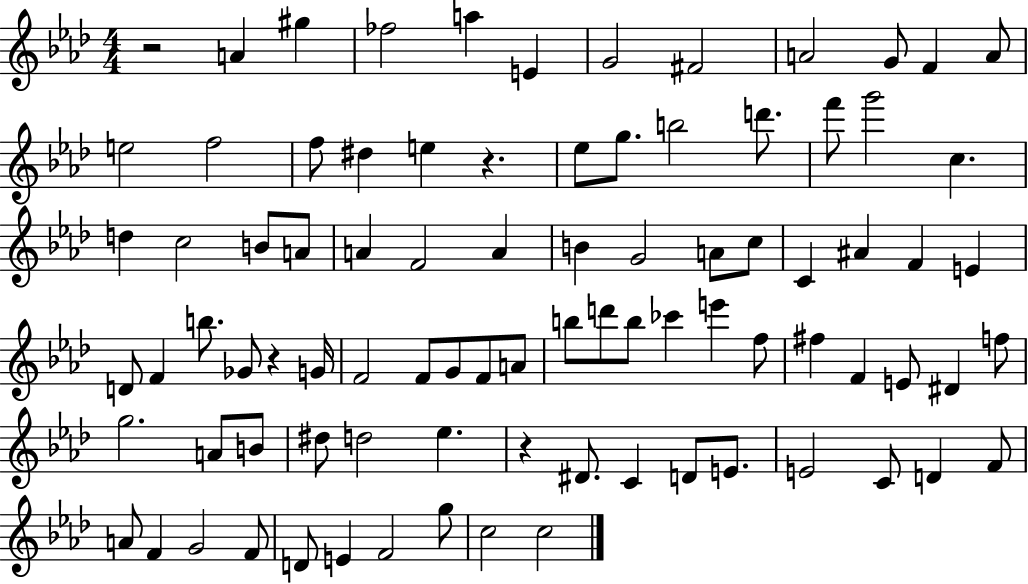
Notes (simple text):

R/h A4/q G#5/q Fb5/h A5/q E4/q G4/h F#4/h A4/h G4/e F4/q A4/e E5/h F5/h F5/e D#5/q E5/q R/q. Eb5/e G5/e. B5/h D6/e. F6/e G6/h C5/q. D5/q C5/h B4/e A4/e A4/q F4/h A4/q B4/q G4/h A4/e C5/e C4/q A#4/q F4/q E4/q D4/e F4/q B5/e. Gb4/e R/q G4/s F4/h F4/e G4/e F4/e A4/e B5/e D6/e B5/e Cb6/q E6/q F5/e F#5/q F4/q E4/e D#4/q F5/e G5/h. A4/e B4/e D#5/e D5/h Eb5/q. R/q D#4/e. C4/q D4/e E4/e. E4/h C4/e D4/q F4/e A4/e F4/q G4/h F4/e D4/e E4/q F4/h G5/e C5/h C5/h